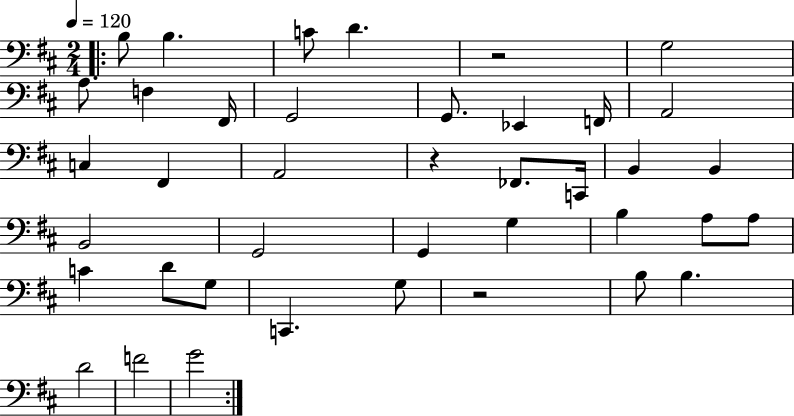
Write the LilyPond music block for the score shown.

{
  \clef bass
  \numericTimeSignature
  \time 2/4
  \key d \major
  \tempo 4 = 120
  \repeat volta 2 { \bar ".|:" b8 b4. | c'8 d'4. | r2 | g2 | \break a8. f4 fis,16 | g,2 | g,8. ees,4 f,16 | a,2 | \break c4 fis,4 | a,2 | r4 fes,8. c,16 | b,4 b,4 | \break b,2 | g,2 | g,4 g4 | b4 a8 a8 | \break c'4 d'8 g8 | c,4. g8 | r2 | b8 b4. | \break d'2 | f'2 | g'2 | }
}